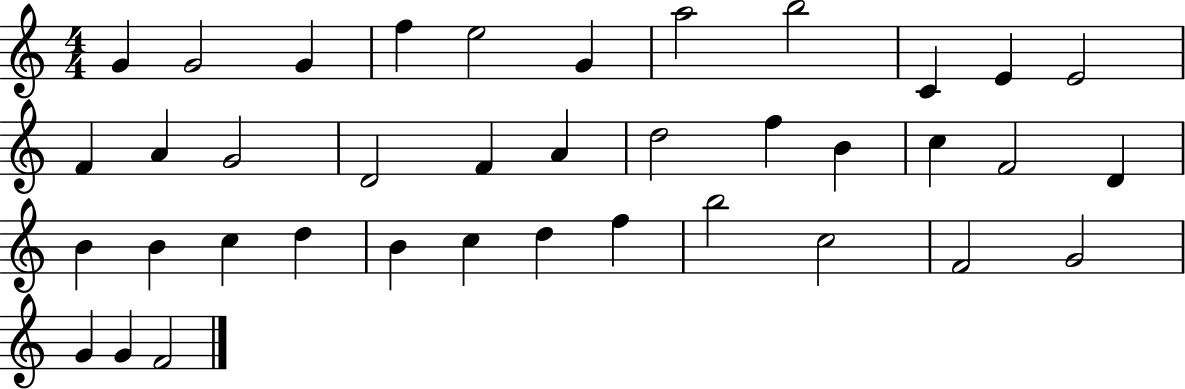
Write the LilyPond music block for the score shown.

{
  \clef treble
  \numericTimeSignature
  \time 4/4
  \key c \major
  g'4 g'2 g'4 | f''4 e''2 g'4 | a''2 b''2 | c'4 e'4 e'2 | \break f'4 a'4 g'2 | d'2 f'4 a'4 | d''2 f''4 b'4 | c''4 f'2 d'4 | \break b'4 b'4 c''4 d''4 | b'4 c''4 d''4 f''4 | b''2 c''2 | f'2 g'2 | \break g'4 g'4 f'2 | \bar "|."
}